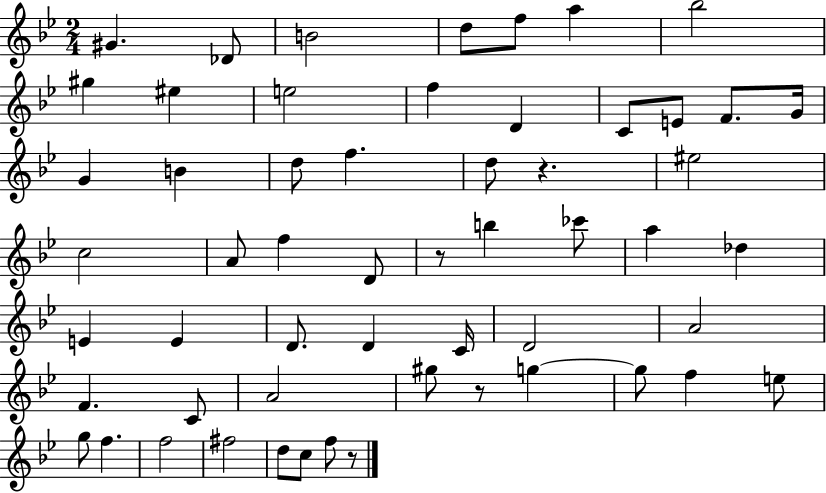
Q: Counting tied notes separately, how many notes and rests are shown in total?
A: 56